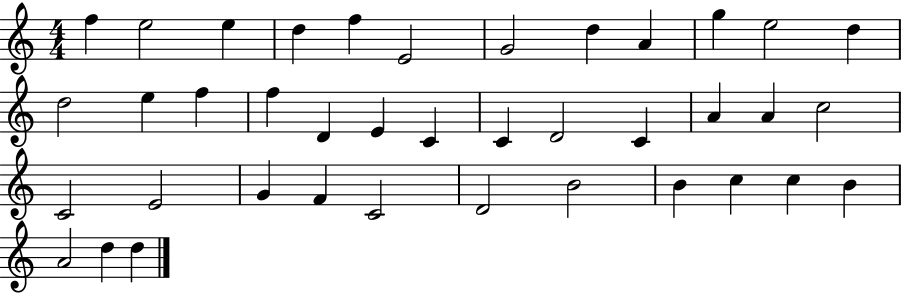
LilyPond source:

{
  \clef treble
  \numericTimeSignature
  \time 4/4
  \key c \major
  f''4 e''2 e''4 | d''4 f''4 e'2 | g'2 d''4 a'4 | g''4 e''2 d''4 | \break d''2 e''4 f''4 | f''4 d'4 e'4 c'4 | c'4 d'2 c'4 | a'4 a'4 c''2 | \break c'2 e'2 | g'4 f'4 c'2 | d'2 b'2 | b'4 c''4 c''4 b'4 | \break a'2 d''4 d''4 | \bar "|."
}